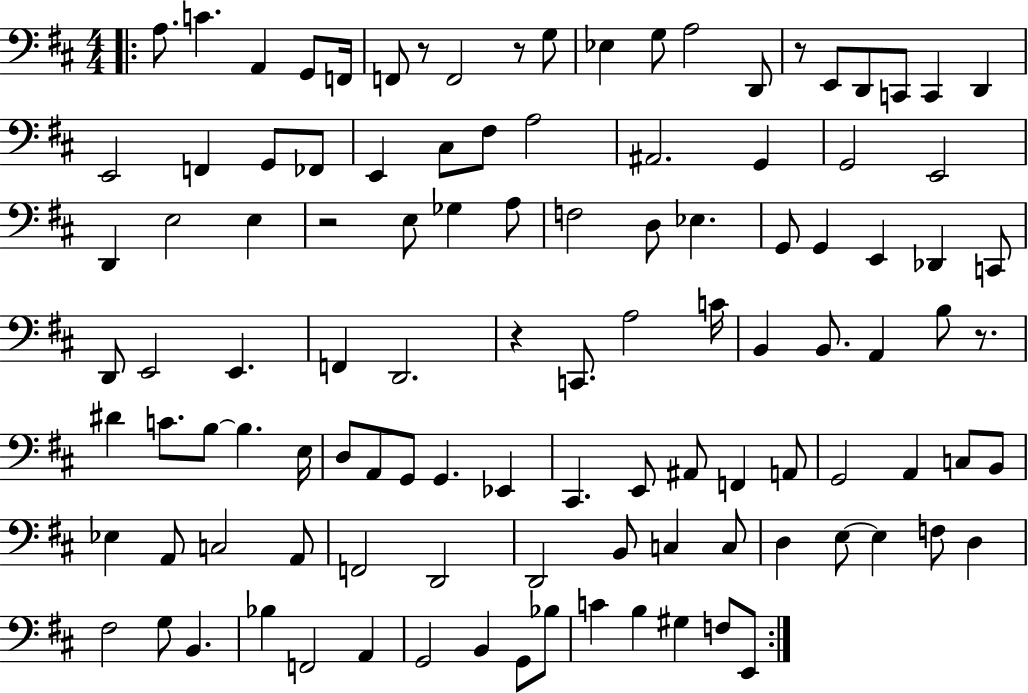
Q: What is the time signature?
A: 4/4